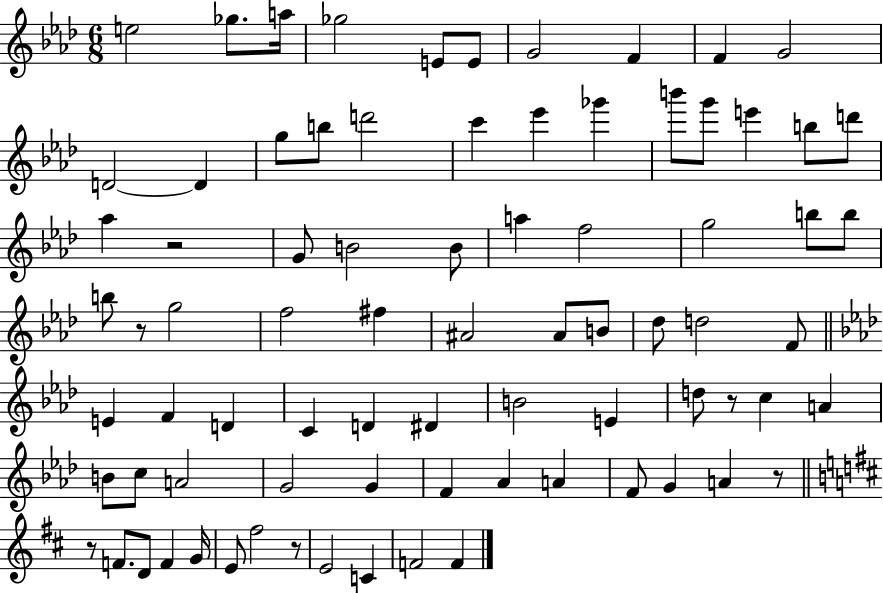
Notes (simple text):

E5/h Gb5/e. A5/s Gb5/h E4/e E4/e G4/h F4/q F4/q G4/h D4/h D4/q G5/e B5/e D6/h C6/q Eb6/q Gb6/q B6/e G6/e E6/q B5/e D6/e Ab5/q R/h G4/e B4/h B4/e A5/q F5/h G5/h B5/e B5/e B5/e R/e G5/h F5/h F#5/q A#4/h A#4/e B4/e Db5/e D5/h F4/e E4/q F4/q D4/q C4/q D4/q D#4/q B4/h E4/q D5/e R/e C5/q A4/q B4/e C5/e A4/h G4/h G4/q F4/q Ab4/q A4/q F4/e G4/q A4/q R/e R/e F4/e. D4/e F4/q G4/s E4/e F#5/h R/e E4/h C4/q F4/h F4/q